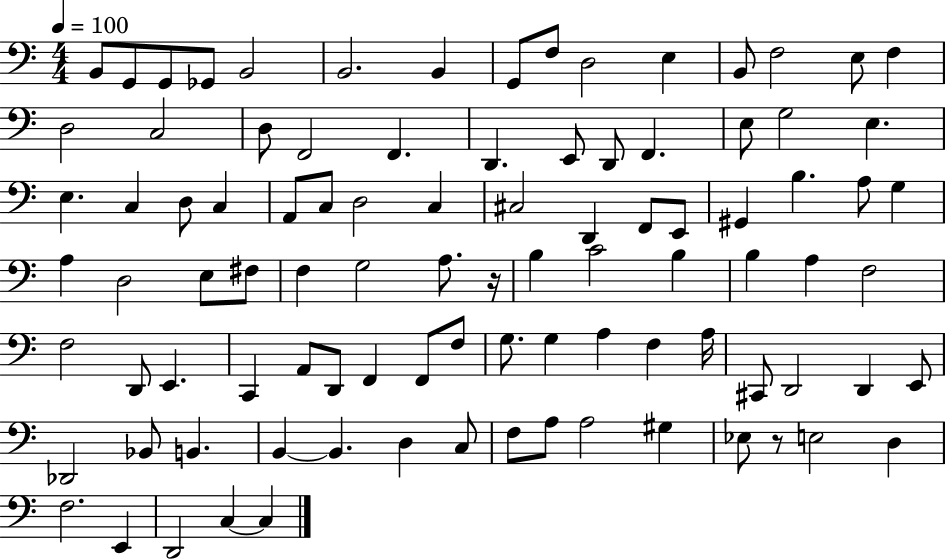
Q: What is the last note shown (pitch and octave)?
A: C3